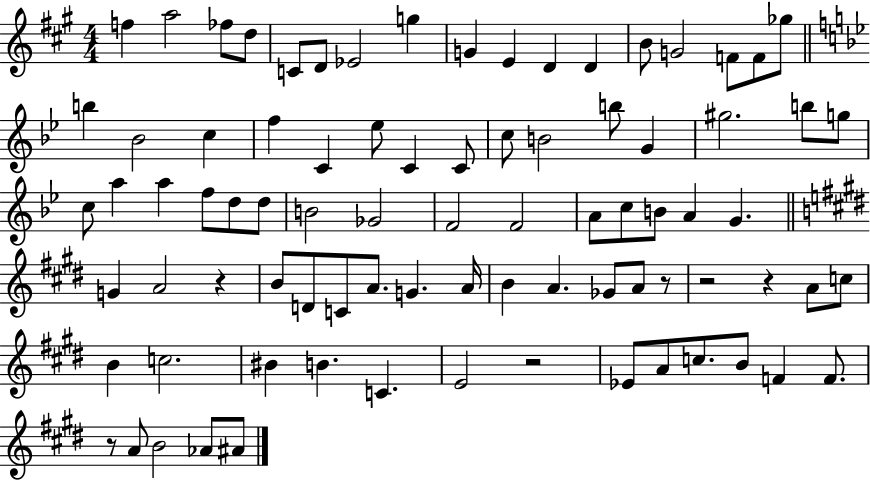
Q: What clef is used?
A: treble